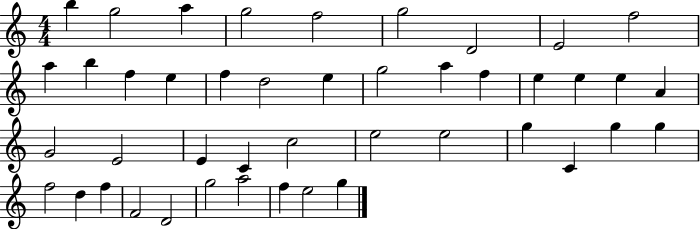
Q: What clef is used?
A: treble